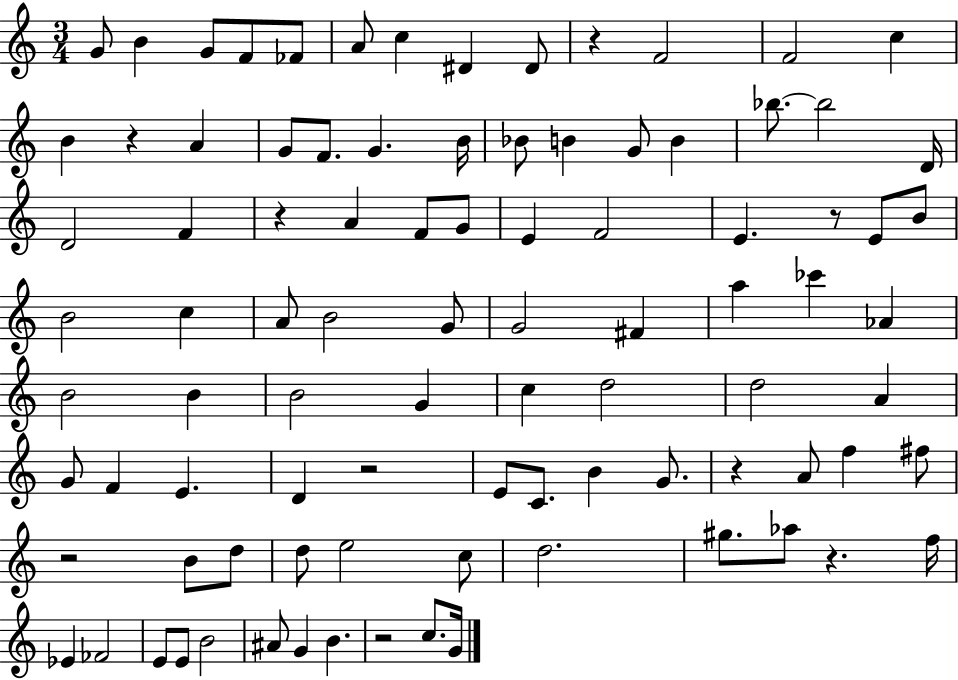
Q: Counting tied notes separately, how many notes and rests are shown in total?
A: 92